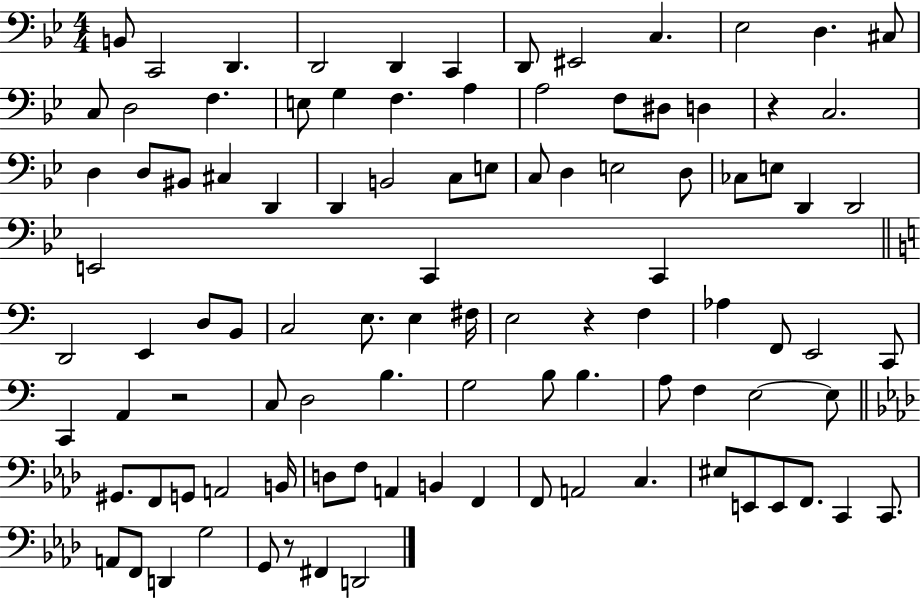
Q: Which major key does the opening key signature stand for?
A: Bb major